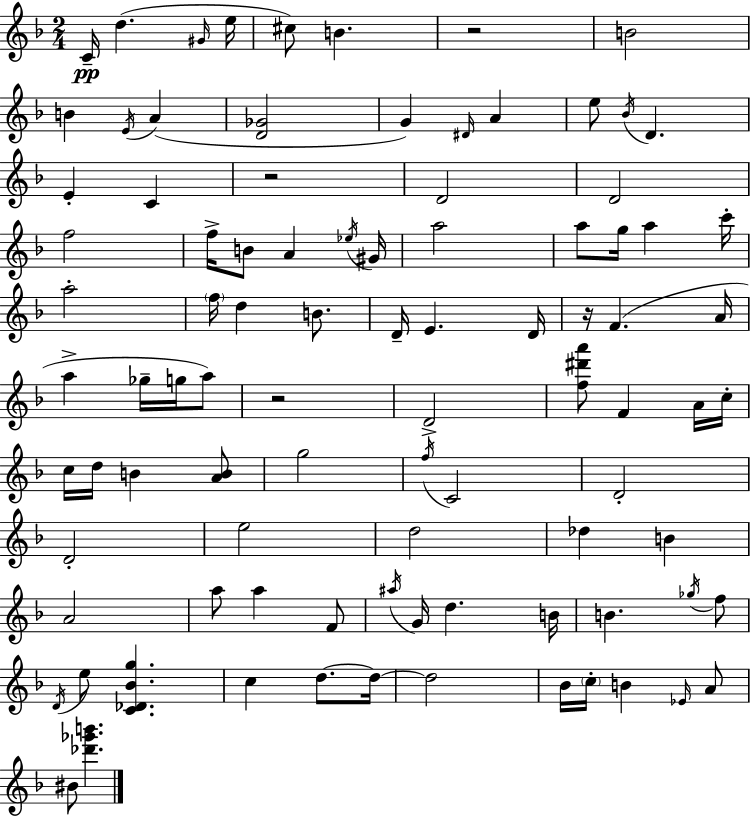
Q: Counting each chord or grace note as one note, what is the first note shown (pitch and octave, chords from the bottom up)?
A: C4